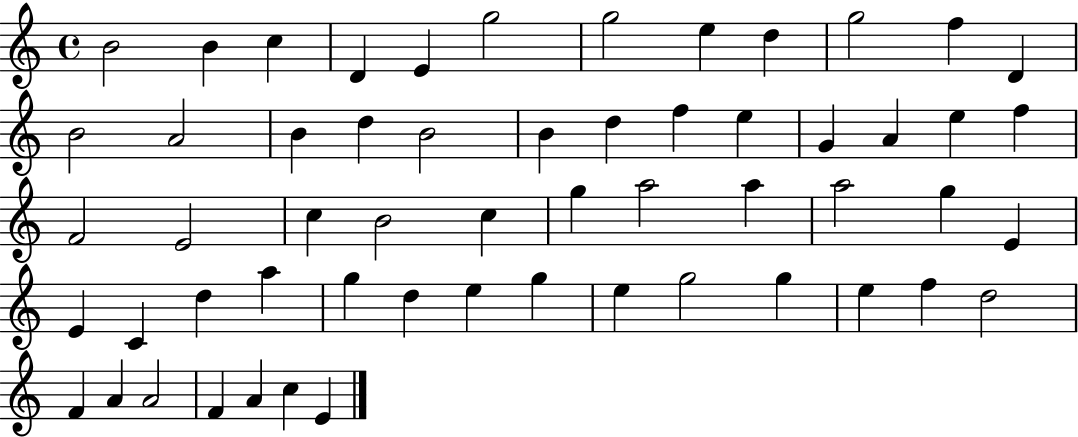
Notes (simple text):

B4/h B4/q C5/q D4/q E4/q G5/h G5/h E5/q D5/q G5/h F5/q D4/q B4/h A4/h B4/q D5/q B4/h B4/q D5/q F5/q E5/q G4/q A4/q E5/q F5/q F4/h E4/h C5/q B4/h C5/q G5/q A5/h A5/q A5/h G5/q E4/q E4/q C4/q D5/q A5/q G5/q D5/q E5/q G5/q E5/q G5/h G5/q E5/q F5/q D5/h F4/q A4/q A4/h F4/q A4/q C5/q E4/q